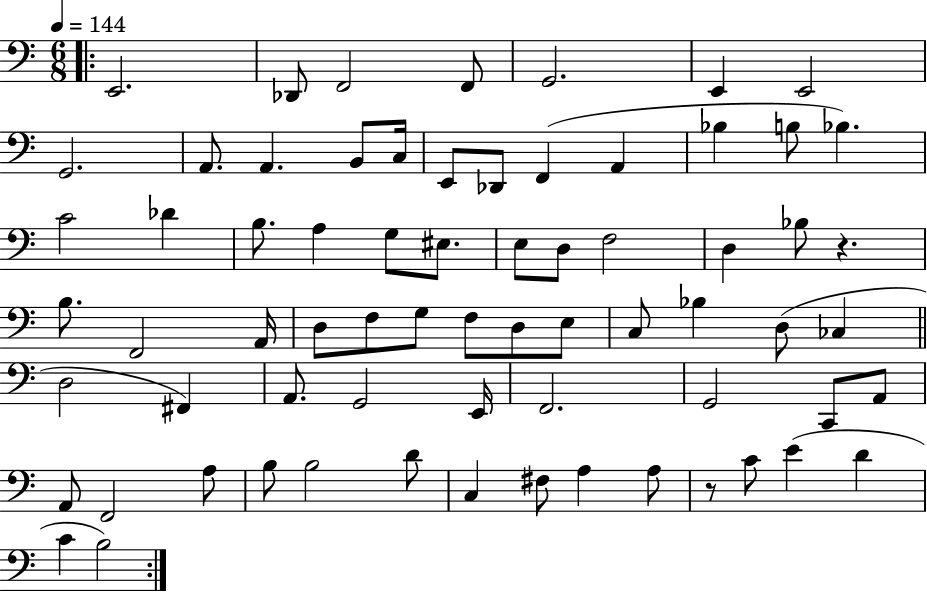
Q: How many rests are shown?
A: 2